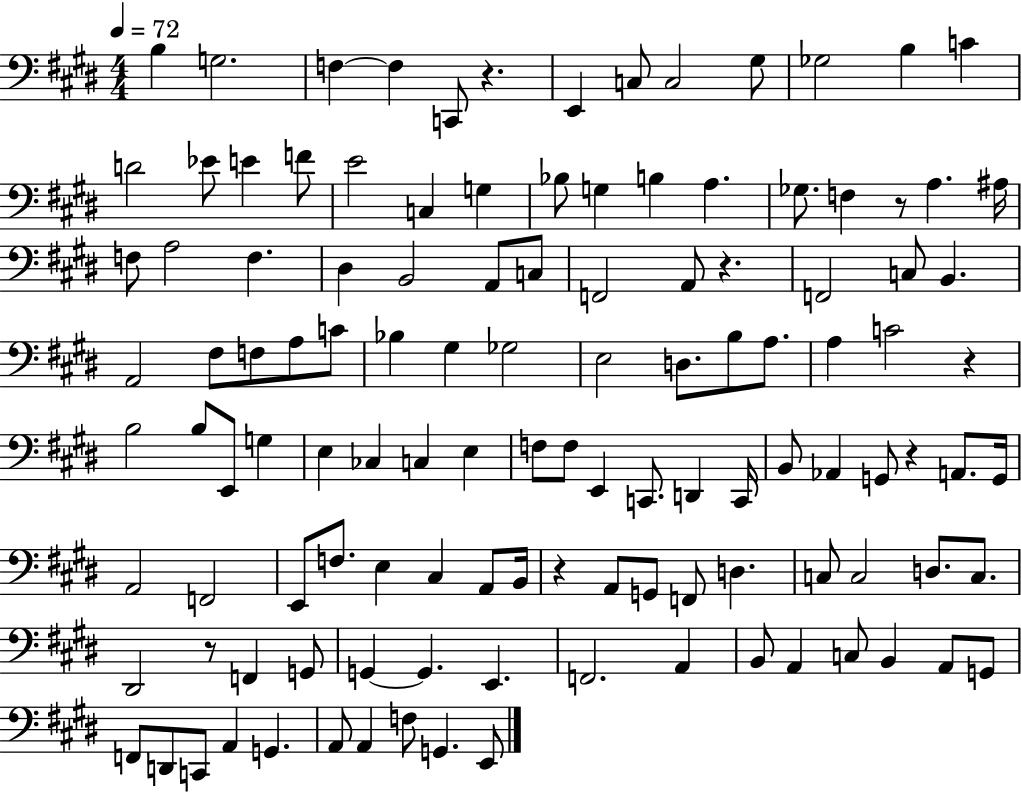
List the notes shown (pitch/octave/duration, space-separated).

B3/q G3/h. F3/q F3/q C2/e R/q. E2/q C3/e C3/h G#3/e Gb3/h B3/q C4/q D4/h Eb4/e E4/q F4/e E4/h C3/q G3/q Bb3/e G3/q B3/q A3/q. Gb3/e. F3/q R/e A3/q. A#3/s F3/e A3/h F3/q. D#3/q B2/h A2/e C3/e F2/h A2/e R/q. F2/h C3/e B2/q. A2/h F#3/e F3/e A3/e C4/e Bb3/q G#3/q Gb3/h E3/h D3/e. B3/e A3/e. A3/q C4/h R/q B3/h B3/e E2/e G3/q E3/q Cb3/q C3/q E3/q F3/e F3/e E2/q C2/e. D2/q C2/s B2/e Ab2/q G2/e R/q A2/e. G2/s A2/h F2/h E2/e F3/e. E3/q C#3/q A2/e B2/s R/q A2/e G2/e F2/e D3/q. C3/e C3/h D3/e. C3/e. D#2/h R/e F2/q G2/e G2/q G2/q. E2/q. F2/h. A2/q B2/e A2/q C3/e B2/q A2/e G2/e F2/e D2/e C2/e A2/q G2/q. A2/e A2/q F3/e G2/q. E2/e